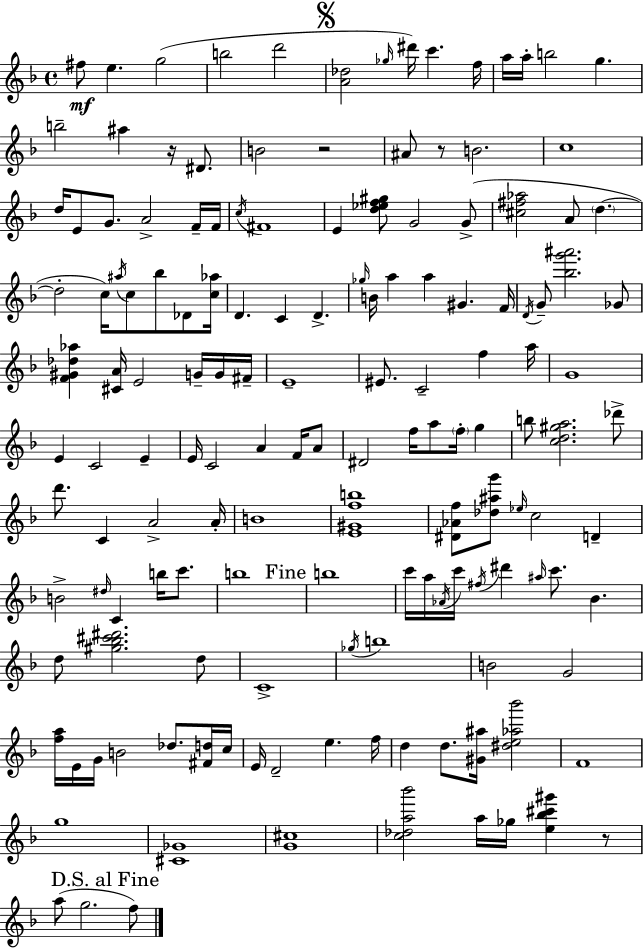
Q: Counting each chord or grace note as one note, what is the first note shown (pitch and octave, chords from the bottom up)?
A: F#5